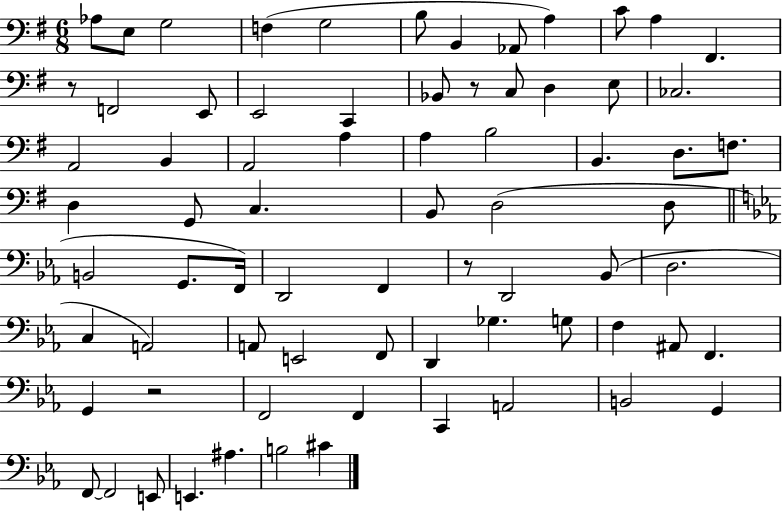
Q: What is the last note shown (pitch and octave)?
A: C#4